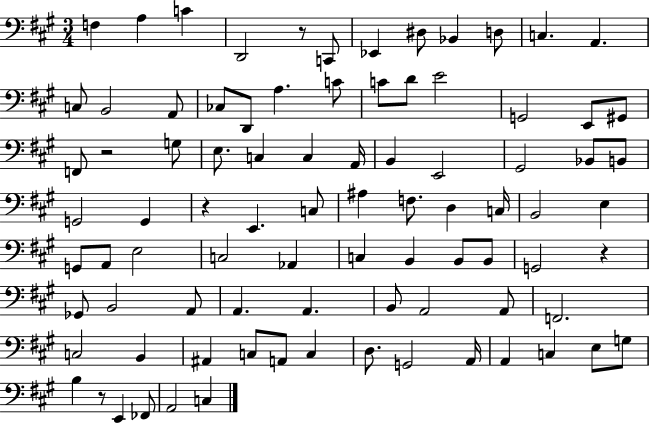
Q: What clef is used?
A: bass